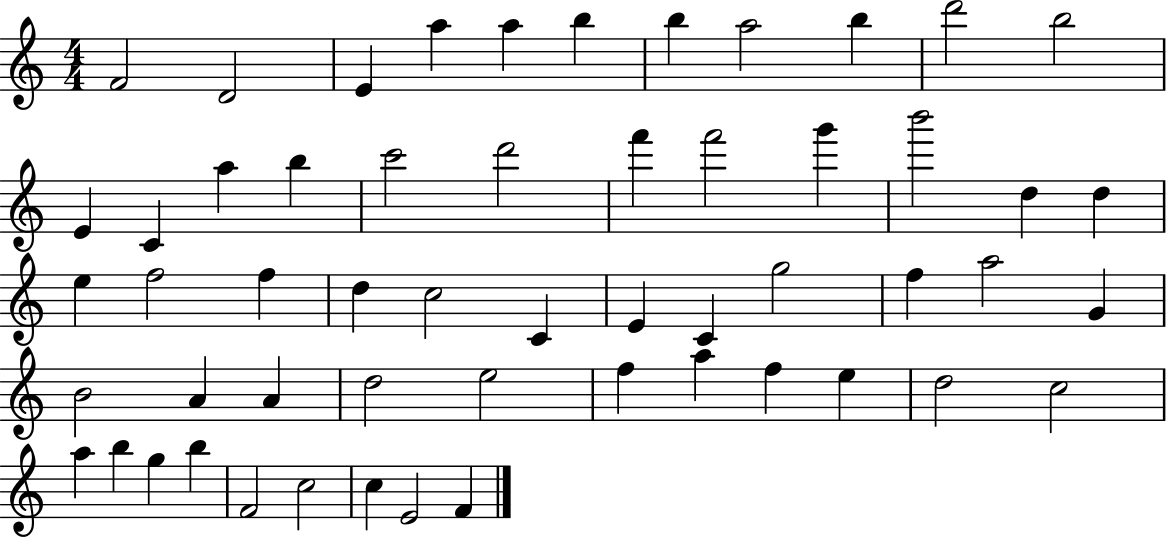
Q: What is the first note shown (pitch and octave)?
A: F4